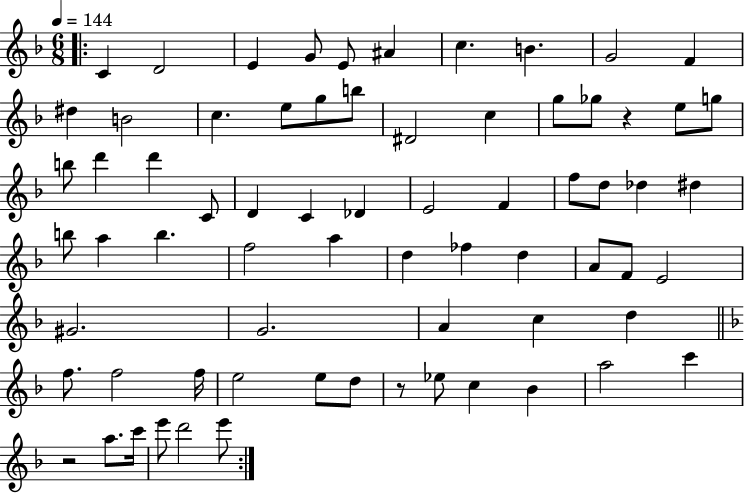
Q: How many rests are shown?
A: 3